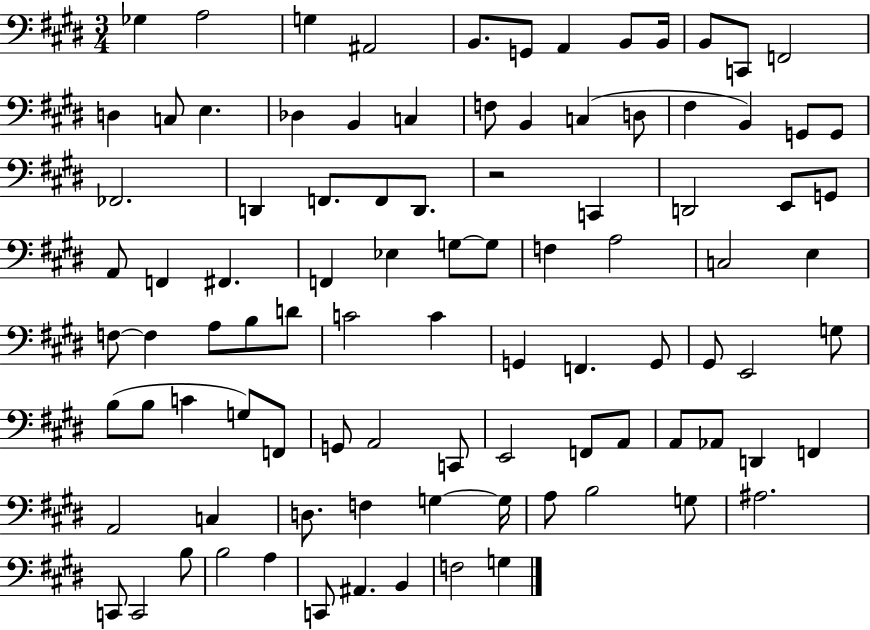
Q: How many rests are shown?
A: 1